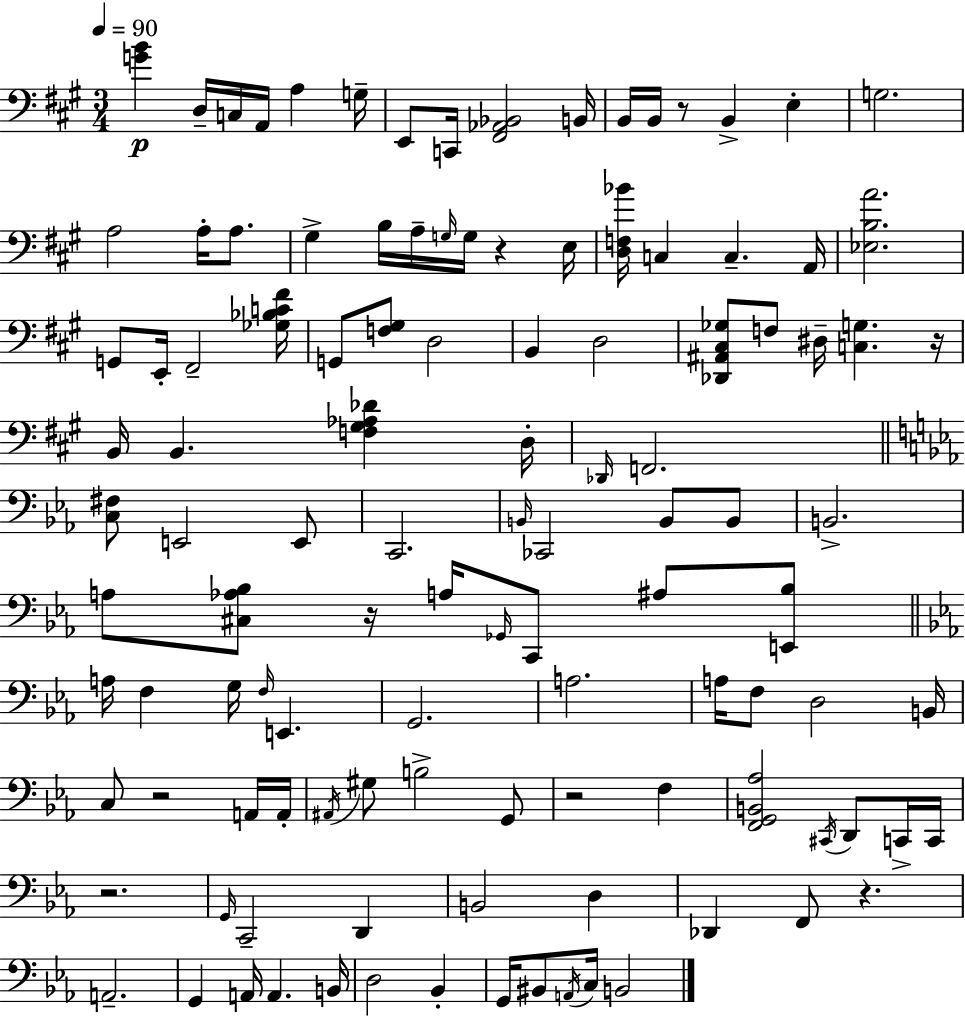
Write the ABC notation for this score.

X:1
T:
M:3/4
L:1/8
Q:1/4=90
K:A clef=bass
!p![=GB]2 !tenuto!D,/2 =C,/2 A,,/2 A,2 !tenuto!=G,/2 | E,, =C,,/2 [F,,_A,,_B,,]4 =B,,/2 | B,,/2 B,,/2 z !accent!B,,2 .E,2 | =G,6 |
A,4 .A,/2 A,3/2 | !accent!G,2 B,/2 !tenuto!A,/2 {=G,/2} =G,/2 z2 E,/2 | [D,=F,_B]/2 =C,2 !tenuto!=C,3 A,,/2 | [_E,B,A]6 |
=G,, .E,,/2 !tenuto!F,,4 [_G,_B,=CF]/2 | =G,, [=F,^G,] D,4 | B,,2 D,4 | [_D,,^A,,C,_G,] =F, !tenuto!^D,/2 [=C,=G,]3 z/2 |
B,,/2 B,,3 [=F,G,_A,_D]2 .=D,/2 | {_D,,/2} =F,,6 ||
K:Cm clef=bass
[C,^F,] =E,,4 =E,, | C,,6 | {=B,,/2} _C,,4 =B,, =B,, | !accent!=B,,6 |
=A, [^C,_A,B,] z/2 =A,/2 {_G,,/2} =C,, ^A, [=E,,B,] ||
K:Cm clef=bass
=A,/2 F,2 G,/2 {F,/2} =E,,3 | G,,6 | =A,6 | =A,/2 F, D,4 =B,,/2 |
C, z4 =A,,/2 .=A,,/2 | {/^A,,/2} ^G, !accent!=B,4 =G,, | z4 F,2 | [F,,G,,=B,,A,]4 {/^C,,/2} D,, !accent!=C,,/2 =C,,/2 |
z6 | {G,,/2} !tenuto!C,,4 D,,2 | =B,,4 D,2 | _D,,2 F,, z3 |
!tenuto!=A,,6 | G,,2 =A,,/2 =A,,3 =B,,/2 | D,4 .B,,2 | G,,/2 ^B,, {/=A,,/2} C,/2 =B,,4 |]